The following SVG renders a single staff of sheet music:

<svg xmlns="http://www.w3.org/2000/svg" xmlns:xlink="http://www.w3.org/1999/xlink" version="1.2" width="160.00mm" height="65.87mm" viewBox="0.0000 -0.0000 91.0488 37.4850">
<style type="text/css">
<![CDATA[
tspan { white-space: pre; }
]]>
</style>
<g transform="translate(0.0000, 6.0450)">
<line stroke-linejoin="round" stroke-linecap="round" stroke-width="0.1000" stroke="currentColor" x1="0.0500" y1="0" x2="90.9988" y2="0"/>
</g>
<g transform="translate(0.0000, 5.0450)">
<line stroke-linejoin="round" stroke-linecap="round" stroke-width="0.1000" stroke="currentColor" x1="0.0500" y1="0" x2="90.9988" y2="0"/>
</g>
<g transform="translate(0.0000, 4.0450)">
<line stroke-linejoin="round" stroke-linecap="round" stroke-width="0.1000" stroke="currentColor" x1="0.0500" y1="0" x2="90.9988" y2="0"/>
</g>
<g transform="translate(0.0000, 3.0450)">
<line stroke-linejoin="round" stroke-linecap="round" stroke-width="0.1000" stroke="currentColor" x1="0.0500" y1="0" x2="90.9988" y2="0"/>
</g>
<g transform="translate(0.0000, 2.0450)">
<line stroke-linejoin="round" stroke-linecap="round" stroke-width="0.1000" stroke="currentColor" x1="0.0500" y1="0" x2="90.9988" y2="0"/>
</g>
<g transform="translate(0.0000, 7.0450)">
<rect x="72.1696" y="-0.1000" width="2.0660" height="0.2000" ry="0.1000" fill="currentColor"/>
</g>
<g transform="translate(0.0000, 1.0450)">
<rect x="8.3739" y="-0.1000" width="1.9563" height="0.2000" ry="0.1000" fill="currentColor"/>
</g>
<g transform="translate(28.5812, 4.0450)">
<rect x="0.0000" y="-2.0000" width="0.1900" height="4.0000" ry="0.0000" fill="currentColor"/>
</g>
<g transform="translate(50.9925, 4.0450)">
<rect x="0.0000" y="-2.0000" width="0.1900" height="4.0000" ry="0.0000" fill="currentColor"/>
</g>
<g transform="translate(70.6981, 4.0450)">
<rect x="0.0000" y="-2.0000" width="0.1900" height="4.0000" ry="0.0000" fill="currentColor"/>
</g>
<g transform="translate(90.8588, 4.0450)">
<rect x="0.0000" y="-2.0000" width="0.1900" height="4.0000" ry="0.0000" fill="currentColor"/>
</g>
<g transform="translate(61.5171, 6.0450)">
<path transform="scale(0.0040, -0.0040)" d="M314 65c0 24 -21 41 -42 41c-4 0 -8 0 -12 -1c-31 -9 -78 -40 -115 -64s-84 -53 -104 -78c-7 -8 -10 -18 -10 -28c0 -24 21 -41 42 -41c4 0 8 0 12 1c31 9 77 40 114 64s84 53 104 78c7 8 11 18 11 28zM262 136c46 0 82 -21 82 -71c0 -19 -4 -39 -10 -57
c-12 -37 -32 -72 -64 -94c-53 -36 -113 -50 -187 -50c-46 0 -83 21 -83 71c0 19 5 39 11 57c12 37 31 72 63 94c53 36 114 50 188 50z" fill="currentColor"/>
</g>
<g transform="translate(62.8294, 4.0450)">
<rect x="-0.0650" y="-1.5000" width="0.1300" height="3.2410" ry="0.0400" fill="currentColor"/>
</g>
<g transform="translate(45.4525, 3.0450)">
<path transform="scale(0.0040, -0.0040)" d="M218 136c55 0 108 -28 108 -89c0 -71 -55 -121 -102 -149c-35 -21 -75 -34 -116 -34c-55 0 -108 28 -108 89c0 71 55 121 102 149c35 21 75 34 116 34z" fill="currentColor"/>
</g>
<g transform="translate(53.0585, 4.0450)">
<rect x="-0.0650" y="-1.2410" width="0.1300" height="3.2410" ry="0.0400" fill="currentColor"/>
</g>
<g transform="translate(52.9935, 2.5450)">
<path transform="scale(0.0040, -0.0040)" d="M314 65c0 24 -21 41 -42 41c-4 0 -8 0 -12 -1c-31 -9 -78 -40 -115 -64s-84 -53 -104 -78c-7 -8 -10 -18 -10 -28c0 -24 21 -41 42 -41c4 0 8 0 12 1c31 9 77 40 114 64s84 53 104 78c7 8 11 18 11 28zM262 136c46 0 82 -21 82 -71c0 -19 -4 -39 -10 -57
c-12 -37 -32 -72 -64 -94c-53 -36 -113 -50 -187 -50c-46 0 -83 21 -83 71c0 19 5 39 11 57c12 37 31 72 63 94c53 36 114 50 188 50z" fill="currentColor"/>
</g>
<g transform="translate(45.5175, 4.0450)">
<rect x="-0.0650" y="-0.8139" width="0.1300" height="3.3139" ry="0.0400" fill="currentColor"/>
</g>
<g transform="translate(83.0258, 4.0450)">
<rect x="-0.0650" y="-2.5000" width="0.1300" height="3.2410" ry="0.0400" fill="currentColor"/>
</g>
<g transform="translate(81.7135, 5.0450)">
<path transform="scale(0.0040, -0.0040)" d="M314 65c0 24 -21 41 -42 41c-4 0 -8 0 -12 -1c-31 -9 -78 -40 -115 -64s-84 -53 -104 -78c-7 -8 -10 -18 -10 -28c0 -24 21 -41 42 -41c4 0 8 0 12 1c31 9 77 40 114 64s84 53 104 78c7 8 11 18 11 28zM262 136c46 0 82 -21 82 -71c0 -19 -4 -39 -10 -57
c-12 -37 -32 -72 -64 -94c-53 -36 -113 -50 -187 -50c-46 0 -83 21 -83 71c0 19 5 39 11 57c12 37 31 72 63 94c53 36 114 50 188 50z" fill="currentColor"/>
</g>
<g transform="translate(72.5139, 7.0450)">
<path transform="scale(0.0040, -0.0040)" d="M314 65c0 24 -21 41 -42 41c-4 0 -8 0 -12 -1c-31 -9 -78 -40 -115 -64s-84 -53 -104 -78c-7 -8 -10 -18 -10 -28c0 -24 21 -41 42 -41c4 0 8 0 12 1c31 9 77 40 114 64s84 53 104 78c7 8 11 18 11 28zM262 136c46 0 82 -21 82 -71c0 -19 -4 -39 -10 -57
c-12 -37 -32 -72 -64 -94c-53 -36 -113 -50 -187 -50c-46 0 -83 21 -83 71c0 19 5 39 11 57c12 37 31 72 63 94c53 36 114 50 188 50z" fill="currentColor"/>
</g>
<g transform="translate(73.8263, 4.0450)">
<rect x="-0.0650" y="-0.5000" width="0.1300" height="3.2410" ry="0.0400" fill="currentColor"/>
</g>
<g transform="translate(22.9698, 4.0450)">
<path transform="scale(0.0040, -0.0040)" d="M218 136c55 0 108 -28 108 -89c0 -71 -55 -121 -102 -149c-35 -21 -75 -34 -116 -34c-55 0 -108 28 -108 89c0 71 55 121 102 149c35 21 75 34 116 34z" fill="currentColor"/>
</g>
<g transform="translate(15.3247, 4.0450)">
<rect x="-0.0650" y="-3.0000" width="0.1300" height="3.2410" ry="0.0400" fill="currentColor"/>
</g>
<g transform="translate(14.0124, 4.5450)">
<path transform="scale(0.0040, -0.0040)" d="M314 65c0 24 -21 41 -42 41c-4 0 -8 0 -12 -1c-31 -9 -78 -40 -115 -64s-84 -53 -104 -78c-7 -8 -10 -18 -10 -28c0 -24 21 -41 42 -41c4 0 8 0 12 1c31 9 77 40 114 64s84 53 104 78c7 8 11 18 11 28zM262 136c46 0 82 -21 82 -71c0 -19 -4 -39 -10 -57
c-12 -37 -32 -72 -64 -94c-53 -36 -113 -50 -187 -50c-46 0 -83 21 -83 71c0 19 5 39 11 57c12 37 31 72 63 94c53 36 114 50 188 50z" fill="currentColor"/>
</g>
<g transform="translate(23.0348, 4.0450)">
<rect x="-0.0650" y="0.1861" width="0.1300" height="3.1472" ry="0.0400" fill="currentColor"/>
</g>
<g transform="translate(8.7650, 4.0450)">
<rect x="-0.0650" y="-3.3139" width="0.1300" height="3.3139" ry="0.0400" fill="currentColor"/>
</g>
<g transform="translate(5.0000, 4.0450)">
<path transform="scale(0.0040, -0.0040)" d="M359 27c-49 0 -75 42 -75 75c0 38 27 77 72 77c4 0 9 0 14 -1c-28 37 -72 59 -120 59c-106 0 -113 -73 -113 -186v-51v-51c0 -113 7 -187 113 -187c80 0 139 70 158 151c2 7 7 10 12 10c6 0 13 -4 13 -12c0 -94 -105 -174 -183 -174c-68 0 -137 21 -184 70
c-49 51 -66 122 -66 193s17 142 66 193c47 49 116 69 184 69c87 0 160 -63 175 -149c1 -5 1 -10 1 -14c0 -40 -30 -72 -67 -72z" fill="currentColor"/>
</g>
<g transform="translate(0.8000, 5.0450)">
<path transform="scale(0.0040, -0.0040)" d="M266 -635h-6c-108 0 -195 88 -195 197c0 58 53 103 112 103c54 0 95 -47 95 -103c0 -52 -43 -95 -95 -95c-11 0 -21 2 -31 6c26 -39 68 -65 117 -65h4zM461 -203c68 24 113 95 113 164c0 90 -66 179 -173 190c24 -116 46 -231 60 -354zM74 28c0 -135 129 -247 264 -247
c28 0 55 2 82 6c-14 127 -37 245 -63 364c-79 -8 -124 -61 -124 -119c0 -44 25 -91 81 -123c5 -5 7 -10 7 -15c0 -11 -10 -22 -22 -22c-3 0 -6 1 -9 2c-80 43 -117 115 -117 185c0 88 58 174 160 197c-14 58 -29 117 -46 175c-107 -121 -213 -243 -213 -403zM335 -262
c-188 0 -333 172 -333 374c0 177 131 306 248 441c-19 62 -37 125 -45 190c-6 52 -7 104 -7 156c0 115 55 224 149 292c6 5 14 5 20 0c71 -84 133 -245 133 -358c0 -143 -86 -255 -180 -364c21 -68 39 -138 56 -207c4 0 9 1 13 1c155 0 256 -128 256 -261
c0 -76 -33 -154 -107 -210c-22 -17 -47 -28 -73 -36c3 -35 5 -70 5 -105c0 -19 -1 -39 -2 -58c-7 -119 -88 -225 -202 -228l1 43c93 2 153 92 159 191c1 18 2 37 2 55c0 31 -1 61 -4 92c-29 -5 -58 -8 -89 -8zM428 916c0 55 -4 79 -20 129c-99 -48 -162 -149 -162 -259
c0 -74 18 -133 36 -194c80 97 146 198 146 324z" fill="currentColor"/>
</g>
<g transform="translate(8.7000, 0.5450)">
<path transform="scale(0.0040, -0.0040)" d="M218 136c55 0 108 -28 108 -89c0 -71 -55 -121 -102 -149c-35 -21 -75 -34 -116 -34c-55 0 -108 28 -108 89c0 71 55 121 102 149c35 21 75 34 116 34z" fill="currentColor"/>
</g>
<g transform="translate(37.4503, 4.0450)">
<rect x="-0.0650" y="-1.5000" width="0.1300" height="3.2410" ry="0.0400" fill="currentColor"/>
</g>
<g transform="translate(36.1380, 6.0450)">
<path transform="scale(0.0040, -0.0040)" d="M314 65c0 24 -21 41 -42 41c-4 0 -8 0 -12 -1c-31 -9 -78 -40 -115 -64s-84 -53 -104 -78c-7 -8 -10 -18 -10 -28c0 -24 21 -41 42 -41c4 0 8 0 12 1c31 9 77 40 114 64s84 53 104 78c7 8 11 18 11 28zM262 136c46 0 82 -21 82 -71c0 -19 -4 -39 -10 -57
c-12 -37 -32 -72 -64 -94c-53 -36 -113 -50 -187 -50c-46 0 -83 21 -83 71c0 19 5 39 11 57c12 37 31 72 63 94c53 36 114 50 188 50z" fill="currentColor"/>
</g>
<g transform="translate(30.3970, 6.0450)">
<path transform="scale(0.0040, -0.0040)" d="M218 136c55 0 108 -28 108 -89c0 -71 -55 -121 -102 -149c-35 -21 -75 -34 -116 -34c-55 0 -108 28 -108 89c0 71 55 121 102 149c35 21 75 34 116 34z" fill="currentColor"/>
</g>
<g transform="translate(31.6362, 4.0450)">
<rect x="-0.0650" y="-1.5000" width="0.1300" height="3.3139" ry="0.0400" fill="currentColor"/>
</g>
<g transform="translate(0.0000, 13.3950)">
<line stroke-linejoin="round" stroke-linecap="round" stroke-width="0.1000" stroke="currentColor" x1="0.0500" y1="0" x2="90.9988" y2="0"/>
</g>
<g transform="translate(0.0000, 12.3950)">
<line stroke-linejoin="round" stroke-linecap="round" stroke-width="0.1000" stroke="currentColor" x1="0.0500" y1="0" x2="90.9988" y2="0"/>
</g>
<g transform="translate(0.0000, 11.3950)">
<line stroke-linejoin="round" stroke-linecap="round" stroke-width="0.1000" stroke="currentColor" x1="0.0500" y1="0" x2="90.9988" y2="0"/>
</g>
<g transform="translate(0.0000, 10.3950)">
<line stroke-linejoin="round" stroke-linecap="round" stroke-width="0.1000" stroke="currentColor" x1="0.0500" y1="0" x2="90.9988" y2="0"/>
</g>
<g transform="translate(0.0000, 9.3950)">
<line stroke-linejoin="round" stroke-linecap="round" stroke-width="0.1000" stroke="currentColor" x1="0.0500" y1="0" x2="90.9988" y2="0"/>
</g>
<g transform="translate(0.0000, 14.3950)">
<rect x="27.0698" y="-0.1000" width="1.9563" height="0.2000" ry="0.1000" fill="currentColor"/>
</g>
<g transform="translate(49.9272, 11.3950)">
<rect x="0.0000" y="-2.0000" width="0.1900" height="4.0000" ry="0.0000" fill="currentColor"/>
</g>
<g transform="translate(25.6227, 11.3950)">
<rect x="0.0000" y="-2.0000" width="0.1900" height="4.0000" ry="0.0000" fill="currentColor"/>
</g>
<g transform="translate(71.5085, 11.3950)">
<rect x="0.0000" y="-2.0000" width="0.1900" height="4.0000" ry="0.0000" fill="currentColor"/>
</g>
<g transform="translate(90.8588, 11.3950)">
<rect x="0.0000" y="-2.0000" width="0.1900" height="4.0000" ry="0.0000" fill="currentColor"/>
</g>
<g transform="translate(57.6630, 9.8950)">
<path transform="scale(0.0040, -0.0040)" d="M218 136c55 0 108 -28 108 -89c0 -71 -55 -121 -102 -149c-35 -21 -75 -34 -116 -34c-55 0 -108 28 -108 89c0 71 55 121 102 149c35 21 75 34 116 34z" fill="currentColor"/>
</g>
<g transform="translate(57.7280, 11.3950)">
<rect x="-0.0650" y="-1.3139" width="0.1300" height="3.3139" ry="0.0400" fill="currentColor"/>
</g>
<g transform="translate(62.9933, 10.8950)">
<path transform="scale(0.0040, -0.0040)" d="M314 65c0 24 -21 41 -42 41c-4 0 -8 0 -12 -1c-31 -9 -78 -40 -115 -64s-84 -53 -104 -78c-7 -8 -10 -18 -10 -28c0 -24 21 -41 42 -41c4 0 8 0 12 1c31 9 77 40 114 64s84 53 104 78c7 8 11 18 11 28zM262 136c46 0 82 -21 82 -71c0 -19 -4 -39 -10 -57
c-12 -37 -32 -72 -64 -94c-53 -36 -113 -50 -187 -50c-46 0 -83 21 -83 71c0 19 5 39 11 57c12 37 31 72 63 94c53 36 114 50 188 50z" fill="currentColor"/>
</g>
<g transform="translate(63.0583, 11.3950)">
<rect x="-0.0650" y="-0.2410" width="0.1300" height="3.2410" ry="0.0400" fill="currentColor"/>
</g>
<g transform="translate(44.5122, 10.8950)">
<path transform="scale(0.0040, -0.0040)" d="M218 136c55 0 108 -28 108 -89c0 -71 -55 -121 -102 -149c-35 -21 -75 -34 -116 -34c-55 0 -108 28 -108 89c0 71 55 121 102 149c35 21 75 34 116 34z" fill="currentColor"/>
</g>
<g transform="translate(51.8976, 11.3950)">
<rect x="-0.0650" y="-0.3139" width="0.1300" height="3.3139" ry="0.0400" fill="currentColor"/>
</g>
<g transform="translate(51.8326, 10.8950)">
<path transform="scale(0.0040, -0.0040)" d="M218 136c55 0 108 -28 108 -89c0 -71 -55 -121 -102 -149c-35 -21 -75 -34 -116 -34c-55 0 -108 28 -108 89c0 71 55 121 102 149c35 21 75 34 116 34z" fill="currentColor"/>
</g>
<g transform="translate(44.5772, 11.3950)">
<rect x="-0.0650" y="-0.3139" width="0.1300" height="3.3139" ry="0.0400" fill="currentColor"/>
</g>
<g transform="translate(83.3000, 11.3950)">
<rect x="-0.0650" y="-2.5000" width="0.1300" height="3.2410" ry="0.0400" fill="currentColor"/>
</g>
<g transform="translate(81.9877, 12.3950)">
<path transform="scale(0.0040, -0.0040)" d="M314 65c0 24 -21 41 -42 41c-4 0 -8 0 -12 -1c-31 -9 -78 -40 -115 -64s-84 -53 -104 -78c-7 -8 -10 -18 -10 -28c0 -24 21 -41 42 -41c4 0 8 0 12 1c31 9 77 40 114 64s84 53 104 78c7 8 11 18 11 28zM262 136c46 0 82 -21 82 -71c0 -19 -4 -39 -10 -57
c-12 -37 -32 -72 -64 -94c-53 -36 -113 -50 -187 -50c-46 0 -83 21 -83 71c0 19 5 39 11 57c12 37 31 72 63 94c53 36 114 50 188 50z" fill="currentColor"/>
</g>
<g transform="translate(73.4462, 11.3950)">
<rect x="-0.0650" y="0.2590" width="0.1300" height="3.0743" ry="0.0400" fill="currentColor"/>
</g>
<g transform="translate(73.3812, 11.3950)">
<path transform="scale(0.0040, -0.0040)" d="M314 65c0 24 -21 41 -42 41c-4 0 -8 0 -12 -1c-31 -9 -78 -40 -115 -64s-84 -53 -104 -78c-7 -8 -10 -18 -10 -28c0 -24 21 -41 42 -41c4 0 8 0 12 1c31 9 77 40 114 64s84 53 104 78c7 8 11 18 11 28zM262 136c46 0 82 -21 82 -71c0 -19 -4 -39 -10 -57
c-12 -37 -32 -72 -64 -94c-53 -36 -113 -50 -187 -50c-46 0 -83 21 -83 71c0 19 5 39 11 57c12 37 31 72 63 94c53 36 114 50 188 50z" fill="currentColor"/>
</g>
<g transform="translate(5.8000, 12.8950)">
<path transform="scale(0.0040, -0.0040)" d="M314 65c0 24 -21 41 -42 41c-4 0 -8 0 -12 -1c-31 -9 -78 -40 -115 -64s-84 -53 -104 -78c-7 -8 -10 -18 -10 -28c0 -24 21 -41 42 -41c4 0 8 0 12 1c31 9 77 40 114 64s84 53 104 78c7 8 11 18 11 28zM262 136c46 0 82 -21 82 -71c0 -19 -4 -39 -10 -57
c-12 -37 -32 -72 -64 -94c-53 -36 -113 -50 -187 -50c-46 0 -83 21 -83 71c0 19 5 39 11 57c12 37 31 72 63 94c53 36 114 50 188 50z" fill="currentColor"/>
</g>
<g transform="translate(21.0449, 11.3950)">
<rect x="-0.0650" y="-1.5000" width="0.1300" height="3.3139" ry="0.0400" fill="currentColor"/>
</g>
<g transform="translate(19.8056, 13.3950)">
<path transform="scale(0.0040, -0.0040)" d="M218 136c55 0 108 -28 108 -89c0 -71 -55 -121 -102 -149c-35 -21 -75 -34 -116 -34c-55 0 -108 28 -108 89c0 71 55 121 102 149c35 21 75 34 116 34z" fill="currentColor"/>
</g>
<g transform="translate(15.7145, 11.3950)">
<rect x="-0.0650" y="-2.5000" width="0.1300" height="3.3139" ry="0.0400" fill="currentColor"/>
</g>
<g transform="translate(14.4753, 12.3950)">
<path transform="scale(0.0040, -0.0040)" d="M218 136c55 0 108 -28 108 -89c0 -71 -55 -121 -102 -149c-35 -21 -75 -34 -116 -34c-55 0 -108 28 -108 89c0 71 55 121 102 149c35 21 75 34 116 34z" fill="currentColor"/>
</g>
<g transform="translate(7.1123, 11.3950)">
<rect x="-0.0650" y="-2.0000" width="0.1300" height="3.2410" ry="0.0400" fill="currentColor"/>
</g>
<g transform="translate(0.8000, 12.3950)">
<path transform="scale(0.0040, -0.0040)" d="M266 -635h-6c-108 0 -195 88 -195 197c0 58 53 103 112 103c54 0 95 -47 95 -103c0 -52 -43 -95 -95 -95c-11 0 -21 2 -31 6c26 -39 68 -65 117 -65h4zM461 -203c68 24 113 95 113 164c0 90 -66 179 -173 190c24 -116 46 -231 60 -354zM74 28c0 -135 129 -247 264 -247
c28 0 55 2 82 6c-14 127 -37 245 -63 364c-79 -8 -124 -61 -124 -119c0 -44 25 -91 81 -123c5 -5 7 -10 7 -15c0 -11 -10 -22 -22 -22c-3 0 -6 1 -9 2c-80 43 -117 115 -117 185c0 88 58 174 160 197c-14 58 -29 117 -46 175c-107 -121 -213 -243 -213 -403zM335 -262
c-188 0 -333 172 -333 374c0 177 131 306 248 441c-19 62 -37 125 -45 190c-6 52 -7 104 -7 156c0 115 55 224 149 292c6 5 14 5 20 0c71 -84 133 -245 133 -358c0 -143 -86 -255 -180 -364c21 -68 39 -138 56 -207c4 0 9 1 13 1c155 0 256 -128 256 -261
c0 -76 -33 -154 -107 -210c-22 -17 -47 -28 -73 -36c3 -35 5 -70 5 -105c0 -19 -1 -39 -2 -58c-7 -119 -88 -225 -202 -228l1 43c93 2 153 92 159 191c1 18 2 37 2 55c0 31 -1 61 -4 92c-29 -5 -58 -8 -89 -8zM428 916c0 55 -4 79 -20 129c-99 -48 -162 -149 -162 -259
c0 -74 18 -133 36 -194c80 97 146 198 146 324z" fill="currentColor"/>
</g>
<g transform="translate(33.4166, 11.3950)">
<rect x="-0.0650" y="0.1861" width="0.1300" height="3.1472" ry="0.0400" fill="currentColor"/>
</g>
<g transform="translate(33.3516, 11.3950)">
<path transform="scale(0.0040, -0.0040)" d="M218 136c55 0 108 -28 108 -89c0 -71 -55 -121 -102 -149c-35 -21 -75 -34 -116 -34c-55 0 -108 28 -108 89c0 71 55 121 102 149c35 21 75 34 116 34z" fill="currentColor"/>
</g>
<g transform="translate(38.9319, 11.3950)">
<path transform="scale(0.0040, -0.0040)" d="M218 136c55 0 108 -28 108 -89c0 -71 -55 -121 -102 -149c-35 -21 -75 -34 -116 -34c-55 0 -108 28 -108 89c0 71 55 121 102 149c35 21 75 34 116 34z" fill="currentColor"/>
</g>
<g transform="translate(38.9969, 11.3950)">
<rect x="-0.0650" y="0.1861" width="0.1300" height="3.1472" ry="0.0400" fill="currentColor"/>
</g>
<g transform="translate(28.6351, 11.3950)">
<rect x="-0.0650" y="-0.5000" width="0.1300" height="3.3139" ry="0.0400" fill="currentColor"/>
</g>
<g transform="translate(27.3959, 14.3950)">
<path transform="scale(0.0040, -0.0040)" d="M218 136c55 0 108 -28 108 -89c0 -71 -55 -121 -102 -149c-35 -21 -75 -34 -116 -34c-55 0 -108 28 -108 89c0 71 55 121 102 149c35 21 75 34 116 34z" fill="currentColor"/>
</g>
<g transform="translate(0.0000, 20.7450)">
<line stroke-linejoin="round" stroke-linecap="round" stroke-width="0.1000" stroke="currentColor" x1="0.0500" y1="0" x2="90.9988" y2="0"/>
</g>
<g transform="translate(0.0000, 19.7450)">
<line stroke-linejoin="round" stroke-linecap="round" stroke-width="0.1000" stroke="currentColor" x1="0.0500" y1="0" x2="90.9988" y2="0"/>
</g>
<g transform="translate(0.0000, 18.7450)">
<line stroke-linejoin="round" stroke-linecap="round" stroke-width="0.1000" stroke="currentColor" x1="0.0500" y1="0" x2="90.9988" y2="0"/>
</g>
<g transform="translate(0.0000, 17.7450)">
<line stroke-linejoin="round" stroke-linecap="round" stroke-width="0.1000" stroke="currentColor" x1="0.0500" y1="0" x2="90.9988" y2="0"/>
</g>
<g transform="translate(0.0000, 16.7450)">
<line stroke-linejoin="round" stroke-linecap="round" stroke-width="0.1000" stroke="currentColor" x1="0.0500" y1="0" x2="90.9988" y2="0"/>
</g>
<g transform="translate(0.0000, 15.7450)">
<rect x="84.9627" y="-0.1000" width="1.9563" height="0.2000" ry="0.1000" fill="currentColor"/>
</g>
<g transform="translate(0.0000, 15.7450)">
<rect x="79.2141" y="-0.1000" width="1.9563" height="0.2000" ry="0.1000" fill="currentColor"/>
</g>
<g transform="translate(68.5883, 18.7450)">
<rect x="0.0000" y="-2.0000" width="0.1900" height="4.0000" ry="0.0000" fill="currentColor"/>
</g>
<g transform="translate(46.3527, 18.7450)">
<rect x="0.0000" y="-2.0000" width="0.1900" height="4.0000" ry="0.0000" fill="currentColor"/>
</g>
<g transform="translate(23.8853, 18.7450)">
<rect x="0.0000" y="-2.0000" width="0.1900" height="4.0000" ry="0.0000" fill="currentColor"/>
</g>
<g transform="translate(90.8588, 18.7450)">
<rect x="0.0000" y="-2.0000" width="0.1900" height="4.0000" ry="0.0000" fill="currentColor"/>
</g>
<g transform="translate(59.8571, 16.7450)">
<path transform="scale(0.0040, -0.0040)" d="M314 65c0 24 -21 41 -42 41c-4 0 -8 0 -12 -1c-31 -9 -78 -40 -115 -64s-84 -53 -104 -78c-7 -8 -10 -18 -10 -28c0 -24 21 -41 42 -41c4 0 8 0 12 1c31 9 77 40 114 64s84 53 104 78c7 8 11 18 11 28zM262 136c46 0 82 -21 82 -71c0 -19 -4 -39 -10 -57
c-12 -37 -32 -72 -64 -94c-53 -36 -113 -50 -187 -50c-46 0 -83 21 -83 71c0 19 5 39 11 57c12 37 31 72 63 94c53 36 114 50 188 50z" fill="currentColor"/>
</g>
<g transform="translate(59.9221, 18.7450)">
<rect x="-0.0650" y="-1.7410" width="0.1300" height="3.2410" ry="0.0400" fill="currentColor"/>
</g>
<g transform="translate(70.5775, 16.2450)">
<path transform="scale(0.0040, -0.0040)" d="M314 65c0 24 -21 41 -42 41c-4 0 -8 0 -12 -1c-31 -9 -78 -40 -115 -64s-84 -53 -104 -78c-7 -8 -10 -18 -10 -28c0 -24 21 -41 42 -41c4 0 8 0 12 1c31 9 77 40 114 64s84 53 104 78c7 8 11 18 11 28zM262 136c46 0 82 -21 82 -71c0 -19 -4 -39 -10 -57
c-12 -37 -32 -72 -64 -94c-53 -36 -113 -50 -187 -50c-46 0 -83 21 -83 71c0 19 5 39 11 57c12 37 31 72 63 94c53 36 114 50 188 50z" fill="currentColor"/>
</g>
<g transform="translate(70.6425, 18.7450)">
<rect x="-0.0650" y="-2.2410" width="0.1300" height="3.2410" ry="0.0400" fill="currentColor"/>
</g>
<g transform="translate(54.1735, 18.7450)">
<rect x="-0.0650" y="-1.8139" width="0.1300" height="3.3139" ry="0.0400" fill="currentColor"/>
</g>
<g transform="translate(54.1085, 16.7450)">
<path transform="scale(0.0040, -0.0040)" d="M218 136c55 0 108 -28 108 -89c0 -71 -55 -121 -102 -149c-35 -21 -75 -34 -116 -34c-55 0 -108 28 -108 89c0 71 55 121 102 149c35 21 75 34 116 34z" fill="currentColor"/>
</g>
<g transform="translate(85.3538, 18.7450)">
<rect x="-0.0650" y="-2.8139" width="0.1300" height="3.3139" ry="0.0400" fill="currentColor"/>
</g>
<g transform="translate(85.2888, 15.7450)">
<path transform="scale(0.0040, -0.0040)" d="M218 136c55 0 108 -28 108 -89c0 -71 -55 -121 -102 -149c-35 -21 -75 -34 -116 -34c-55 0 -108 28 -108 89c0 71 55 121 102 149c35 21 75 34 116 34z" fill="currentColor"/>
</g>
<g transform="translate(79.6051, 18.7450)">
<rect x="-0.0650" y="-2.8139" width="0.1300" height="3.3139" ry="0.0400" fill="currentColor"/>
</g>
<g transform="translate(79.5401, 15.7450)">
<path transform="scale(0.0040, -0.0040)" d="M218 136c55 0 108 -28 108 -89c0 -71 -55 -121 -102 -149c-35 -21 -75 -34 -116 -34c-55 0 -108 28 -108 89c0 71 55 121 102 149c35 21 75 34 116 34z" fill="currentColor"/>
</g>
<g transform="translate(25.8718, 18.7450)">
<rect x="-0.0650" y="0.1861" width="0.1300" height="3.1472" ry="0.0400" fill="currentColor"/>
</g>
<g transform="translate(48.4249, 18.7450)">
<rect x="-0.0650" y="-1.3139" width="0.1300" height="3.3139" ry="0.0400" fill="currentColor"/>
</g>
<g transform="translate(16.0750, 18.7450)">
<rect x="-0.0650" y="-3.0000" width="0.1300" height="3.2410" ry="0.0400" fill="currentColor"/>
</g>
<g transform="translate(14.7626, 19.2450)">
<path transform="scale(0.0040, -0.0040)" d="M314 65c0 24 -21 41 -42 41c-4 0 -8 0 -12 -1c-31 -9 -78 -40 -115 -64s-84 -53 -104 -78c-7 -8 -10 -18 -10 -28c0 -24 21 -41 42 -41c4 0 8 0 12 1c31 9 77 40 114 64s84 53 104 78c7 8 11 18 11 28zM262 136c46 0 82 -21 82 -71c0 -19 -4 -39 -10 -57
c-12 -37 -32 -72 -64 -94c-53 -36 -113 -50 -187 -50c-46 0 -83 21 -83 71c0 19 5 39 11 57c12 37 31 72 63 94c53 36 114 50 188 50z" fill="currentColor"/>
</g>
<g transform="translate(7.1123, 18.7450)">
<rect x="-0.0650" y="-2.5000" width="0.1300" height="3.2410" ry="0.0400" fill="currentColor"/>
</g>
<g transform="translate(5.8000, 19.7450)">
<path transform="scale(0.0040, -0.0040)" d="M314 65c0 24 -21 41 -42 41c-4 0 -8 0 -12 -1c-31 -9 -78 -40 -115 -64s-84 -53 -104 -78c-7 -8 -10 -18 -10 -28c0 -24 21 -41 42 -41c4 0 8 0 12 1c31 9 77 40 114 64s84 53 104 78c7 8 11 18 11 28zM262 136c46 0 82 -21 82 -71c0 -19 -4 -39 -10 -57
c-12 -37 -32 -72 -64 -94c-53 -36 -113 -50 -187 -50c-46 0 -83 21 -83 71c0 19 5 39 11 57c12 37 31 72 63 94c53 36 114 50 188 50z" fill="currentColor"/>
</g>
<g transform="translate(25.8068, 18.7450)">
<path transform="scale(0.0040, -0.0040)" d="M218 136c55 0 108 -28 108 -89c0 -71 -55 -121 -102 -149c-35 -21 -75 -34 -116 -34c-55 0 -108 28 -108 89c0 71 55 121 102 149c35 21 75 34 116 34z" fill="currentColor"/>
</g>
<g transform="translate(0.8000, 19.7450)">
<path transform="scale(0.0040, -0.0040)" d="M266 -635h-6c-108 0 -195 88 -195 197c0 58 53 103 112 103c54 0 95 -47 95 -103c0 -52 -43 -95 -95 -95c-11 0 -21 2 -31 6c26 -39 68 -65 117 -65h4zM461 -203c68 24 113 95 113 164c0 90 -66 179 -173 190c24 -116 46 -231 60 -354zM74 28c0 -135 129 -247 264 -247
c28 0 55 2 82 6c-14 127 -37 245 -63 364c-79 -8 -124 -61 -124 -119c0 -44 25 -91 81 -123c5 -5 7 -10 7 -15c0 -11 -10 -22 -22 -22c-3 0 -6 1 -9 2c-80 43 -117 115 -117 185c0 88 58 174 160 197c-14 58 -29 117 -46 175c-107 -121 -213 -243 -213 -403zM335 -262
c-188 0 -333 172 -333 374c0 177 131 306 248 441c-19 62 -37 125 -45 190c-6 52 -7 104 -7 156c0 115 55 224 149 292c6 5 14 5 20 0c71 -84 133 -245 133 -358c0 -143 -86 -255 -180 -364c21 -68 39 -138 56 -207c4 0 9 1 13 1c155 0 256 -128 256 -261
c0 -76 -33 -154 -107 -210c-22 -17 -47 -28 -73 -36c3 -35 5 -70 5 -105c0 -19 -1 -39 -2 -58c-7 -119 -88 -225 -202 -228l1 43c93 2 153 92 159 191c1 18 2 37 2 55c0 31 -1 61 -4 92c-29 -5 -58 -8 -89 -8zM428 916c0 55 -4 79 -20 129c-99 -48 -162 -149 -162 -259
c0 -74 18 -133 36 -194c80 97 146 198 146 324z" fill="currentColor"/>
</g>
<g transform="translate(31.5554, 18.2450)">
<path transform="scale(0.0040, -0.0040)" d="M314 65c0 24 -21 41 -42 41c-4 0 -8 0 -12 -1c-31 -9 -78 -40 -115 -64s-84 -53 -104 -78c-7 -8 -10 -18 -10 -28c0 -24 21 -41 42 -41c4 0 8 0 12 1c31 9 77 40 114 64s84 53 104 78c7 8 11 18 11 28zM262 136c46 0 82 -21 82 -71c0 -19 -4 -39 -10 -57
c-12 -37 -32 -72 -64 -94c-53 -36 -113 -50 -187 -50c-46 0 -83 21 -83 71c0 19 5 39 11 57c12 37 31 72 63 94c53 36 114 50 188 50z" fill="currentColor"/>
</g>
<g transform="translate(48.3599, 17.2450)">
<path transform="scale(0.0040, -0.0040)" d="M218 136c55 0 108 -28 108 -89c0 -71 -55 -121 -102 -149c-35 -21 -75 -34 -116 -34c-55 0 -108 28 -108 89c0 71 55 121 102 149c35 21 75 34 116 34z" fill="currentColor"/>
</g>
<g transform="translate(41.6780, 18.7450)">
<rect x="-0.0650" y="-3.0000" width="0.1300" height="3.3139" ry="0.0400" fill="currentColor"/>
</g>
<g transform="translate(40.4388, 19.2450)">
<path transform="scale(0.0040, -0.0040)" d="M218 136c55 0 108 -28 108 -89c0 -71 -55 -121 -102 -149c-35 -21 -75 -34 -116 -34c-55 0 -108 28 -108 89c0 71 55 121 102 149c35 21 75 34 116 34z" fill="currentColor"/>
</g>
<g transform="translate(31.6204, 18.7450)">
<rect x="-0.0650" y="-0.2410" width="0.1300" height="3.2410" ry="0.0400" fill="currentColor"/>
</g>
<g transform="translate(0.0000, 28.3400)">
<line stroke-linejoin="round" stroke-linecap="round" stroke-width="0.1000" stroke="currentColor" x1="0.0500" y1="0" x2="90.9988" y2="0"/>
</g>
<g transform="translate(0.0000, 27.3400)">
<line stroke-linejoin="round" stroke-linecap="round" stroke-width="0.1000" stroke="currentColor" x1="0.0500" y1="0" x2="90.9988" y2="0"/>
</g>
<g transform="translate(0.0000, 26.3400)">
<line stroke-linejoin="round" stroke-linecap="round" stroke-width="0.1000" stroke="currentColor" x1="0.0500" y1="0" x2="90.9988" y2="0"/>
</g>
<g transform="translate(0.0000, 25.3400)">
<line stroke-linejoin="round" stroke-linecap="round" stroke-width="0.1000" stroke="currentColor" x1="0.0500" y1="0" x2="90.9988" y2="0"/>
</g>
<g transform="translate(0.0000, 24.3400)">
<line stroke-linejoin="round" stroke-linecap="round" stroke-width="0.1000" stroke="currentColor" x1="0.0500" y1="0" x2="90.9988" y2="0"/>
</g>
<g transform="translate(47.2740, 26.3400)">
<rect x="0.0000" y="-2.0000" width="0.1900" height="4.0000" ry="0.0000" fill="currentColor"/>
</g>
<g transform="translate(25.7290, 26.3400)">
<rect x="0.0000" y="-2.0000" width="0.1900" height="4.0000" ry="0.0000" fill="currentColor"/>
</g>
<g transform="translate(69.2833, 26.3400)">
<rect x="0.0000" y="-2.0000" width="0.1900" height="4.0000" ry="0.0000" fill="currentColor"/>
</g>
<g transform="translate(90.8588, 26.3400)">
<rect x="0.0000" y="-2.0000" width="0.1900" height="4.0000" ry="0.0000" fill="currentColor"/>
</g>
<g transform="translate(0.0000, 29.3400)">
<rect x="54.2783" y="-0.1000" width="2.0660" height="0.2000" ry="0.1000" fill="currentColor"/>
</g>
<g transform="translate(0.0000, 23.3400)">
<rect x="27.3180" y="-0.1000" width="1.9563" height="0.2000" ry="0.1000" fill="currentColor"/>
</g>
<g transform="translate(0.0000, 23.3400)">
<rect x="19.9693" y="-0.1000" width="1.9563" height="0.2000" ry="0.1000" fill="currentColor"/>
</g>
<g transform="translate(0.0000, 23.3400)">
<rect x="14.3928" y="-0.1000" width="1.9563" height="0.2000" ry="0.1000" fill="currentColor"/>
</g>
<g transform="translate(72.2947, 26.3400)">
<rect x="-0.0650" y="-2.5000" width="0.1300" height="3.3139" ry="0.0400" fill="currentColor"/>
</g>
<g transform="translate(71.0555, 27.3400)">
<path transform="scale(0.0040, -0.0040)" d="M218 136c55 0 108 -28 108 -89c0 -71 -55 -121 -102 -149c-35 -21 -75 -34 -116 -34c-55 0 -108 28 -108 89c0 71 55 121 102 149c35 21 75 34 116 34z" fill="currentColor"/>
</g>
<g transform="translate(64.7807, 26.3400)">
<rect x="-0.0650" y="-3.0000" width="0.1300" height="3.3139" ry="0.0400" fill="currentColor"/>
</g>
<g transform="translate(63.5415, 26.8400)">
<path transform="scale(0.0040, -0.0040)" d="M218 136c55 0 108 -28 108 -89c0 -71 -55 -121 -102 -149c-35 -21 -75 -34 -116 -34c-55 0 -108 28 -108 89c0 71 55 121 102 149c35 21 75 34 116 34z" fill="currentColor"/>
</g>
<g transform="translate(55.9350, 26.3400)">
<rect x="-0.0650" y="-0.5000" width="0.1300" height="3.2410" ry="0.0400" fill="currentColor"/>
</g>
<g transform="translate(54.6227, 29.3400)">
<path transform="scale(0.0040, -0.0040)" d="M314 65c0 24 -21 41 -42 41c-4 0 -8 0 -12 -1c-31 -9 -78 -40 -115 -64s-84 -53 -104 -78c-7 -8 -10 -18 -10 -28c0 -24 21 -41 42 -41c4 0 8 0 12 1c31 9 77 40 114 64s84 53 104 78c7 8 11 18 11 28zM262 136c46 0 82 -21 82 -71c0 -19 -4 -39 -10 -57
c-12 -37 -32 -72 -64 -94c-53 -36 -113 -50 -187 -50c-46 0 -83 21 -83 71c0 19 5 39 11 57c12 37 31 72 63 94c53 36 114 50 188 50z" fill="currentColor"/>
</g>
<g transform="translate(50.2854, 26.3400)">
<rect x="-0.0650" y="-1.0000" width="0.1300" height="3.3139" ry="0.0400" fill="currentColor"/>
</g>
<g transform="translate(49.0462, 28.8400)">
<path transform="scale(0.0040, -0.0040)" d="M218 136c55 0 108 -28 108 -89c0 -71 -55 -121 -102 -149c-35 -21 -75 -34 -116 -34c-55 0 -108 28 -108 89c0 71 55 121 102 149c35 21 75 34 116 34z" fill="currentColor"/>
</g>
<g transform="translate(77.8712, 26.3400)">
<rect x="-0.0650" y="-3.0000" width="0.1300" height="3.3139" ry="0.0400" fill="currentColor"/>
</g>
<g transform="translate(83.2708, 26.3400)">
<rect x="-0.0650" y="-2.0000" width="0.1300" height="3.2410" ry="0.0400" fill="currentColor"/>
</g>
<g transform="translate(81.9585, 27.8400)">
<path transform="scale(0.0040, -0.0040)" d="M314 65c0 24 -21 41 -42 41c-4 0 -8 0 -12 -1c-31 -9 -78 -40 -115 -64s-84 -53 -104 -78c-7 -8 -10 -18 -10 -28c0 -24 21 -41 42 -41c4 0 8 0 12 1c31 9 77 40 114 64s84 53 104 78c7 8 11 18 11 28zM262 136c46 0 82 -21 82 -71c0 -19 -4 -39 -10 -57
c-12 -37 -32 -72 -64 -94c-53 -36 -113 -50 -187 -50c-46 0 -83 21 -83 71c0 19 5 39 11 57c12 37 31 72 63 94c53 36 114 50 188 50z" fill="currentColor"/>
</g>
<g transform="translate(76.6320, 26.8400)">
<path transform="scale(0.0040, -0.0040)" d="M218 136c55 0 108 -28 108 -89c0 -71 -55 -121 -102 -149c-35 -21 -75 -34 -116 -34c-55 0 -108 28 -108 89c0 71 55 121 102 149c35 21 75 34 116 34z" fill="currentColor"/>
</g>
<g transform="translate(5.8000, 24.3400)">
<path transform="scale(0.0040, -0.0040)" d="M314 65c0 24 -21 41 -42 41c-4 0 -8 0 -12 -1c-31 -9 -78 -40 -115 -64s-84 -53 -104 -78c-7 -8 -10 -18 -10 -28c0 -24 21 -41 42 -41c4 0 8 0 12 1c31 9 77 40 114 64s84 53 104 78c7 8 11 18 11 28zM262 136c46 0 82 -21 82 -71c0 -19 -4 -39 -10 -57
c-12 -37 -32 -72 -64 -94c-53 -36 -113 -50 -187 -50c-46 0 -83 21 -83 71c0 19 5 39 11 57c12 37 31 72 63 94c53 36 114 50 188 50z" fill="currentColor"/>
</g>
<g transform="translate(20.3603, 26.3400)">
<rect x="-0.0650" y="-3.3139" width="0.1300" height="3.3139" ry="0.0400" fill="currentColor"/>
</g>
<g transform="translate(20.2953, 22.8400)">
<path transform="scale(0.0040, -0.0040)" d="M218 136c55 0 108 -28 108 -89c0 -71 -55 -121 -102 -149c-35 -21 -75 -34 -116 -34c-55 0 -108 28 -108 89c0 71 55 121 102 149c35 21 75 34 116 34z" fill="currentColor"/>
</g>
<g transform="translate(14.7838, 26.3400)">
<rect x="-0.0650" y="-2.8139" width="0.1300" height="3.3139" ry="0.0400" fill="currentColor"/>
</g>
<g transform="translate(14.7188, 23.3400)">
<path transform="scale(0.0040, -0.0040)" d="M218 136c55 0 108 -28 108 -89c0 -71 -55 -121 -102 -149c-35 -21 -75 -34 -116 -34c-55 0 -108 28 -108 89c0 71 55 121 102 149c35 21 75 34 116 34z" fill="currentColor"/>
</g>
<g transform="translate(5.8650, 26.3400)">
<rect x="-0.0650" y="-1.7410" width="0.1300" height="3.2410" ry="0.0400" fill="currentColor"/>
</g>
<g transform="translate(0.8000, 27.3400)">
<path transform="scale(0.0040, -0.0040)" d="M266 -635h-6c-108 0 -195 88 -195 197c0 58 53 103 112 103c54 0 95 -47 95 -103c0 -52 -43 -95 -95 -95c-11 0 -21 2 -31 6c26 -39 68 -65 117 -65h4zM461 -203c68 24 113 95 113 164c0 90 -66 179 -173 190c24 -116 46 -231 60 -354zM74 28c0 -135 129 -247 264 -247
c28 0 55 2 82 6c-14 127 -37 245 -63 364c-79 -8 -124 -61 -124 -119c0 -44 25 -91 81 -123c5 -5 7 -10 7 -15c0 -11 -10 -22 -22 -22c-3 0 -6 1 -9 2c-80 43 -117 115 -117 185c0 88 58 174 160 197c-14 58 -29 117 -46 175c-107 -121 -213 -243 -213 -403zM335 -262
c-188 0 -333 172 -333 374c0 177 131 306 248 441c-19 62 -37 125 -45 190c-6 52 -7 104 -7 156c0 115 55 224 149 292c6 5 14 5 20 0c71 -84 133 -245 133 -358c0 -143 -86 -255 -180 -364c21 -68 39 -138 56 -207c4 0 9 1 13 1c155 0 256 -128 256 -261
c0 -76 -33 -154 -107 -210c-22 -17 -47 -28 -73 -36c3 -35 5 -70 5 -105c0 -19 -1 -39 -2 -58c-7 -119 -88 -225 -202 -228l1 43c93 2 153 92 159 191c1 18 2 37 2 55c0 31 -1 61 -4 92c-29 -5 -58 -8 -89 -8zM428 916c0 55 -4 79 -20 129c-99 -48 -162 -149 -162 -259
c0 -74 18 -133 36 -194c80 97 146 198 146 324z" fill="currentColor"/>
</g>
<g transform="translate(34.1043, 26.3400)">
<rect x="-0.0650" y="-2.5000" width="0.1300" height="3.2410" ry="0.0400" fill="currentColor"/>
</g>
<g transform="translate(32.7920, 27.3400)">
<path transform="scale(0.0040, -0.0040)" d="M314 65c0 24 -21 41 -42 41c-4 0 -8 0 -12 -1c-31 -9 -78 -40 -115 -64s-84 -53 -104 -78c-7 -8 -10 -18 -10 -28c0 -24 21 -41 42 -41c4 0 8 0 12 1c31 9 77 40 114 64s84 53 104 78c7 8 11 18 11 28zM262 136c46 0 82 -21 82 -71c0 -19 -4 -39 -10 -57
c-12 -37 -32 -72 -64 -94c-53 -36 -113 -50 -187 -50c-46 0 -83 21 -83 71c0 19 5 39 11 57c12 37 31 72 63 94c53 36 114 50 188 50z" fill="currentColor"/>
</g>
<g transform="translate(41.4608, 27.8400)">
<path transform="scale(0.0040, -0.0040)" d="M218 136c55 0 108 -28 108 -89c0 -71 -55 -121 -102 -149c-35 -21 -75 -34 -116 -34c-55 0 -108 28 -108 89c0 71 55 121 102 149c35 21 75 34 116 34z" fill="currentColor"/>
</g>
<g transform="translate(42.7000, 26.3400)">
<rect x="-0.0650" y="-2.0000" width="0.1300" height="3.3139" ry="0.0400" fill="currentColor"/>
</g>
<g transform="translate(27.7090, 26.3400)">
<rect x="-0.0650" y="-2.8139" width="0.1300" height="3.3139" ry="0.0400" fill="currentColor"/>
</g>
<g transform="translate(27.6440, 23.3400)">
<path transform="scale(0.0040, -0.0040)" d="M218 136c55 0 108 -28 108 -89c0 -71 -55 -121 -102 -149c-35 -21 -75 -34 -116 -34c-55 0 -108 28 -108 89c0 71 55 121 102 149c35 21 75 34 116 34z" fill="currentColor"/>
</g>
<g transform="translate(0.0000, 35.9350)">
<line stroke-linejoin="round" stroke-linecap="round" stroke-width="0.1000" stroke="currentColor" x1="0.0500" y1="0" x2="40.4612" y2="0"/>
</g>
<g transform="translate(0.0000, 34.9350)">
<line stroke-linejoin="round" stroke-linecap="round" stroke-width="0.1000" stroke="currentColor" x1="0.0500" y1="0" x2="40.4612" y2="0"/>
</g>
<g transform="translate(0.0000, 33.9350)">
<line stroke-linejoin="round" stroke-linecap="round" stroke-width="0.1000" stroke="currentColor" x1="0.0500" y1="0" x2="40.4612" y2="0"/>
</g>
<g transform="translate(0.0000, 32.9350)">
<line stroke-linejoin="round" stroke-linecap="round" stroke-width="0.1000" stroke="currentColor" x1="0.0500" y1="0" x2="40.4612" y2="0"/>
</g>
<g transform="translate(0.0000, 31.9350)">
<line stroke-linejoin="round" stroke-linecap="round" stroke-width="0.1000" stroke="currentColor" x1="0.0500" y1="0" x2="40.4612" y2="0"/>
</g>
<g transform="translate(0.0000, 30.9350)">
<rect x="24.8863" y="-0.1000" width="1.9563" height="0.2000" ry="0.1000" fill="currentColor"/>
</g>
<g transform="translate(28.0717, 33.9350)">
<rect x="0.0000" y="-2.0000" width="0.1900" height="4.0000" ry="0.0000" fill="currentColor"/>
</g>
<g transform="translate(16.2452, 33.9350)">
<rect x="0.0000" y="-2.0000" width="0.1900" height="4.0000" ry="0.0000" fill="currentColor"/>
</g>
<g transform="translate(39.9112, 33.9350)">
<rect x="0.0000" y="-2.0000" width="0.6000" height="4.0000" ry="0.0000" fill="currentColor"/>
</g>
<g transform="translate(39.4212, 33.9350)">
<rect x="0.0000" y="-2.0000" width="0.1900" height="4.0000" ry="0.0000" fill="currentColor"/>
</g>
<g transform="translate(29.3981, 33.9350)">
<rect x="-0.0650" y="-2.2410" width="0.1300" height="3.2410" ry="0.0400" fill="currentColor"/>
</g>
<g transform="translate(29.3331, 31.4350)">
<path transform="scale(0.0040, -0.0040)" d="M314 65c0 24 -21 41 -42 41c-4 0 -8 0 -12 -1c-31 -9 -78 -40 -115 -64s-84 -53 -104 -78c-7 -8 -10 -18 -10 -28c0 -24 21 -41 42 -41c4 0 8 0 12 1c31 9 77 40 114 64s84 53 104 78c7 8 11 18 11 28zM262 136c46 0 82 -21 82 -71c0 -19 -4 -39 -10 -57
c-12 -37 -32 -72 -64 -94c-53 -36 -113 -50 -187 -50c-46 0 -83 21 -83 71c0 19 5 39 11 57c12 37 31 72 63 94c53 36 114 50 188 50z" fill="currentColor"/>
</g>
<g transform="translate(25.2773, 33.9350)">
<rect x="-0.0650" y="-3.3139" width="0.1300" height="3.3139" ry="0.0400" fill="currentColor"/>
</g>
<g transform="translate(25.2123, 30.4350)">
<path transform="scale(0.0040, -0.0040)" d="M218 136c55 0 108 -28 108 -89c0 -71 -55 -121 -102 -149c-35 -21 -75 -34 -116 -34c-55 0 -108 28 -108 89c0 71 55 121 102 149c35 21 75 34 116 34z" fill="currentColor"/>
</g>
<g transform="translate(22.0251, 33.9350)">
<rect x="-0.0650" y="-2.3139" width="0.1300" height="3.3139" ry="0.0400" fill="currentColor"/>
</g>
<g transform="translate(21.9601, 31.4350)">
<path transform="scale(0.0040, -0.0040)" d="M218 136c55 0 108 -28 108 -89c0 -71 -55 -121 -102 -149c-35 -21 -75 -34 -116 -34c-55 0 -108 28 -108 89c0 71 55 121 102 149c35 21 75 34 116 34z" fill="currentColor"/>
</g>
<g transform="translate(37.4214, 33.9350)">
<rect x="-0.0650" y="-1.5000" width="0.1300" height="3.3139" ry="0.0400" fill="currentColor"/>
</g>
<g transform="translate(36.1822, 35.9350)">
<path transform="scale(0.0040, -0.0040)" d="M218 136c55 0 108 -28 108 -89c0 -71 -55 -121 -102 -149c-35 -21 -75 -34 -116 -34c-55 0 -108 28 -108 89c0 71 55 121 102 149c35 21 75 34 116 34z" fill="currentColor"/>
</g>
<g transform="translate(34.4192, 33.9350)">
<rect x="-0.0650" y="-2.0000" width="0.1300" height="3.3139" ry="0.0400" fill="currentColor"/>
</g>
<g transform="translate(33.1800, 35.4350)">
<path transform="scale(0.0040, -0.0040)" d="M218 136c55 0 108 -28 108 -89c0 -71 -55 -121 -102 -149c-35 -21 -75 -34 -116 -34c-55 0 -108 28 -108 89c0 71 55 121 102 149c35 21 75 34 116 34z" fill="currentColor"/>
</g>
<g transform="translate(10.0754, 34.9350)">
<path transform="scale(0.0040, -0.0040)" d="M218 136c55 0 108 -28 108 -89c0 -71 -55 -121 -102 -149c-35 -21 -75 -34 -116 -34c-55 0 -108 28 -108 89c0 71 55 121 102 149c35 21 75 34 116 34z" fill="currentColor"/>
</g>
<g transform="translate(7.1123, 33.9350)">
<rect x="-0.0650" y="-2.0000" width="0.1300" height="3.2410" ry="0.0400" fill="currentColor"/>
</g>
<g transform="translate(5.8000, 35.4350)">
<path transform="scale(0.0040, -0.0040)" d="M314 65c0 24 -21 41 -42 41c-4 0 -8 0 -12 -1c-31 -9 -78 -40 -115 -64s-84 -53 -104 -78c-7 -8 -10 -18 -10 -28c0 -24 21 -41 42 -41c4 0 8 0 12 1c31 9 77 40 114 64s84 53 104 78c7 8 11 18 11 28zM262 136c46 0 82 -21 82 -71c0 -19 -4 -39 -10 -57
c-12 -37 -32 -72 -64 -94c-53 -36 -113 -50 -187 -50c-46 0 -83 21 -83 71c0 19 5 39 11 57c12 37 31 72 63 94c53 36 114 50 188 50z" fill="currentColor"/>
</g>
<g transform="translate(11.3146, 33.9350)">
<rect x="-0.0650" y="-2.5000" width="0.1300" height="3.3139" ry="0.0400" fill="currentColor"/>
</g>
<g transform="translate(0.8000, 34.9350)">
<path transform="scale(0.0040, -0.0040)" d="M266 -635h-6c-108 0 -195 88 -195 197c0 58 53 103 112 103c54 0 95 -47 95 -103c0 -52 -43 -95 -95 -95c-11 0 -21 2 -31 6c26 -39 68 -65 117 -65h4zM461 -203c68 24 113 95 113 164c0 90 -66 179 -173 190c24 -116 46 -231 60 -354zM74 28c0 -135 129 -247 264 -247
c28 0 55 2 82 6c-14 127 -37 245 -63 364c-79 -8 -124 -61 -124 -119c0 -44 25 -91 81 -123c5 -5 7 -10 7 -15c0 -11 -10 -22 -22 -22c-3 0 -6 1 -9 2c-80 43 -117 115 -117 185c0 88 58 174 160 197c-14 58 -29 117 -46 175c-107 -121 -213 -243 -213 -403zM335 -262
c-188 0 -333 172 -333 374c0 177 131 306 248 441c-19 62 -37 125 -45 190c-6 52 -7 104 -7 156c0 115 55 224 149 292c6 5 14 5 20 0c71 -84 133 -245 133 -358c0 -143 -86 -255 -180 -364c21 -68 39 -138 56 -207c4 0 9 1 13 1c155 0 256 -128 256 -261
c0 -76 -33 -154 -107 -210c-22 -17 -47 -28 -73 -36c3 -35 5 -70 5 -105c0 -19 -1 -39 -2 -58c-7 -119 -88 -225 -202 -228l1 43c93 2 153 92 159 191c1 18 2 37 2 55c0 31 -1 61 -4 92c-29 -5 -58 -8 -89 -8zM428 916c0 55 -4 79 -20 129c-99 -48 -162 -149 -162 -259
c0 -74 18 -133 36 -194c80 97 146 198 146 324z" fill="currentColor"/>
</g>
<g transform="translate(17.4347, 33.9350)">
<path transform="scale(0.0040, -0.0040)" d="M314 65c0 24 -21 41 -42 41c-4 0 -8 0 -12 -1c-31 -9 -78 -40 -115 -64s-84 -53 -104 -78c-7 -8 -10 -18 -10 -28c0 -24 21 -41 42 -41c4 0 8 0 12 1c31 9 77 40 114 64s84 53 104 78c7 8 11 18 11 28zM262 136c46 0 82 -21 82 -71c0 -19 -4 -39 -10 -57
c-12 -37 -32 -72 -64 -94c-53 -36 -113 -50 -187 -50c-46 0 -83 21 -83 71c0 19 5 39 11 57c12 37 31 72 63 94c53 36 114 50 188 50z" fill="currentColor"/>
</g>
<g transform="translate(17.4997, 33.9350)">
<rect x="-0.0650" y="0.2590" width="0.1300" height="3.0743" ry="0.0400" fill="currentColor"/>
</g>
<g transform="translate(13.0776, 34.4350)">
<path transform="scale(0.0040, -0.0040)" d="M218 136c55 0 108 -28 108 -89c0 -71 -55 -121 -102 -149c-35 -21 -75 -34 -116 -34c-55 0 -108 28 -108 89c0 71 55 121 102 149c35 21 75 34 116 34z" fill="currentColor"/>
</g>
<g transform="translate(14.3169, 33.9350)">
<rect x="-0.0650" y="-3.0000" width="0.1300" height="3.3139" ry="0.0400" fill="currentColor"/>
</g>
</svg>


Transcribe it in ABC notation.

X:1
T:
M:C
L:1/8
K:C
b2 A4 B2 | E2 E4 d2 | e4 E4 | C4 G4 |
F4 G2 E2 | C2 B2 B2 c2 | c2 e2 c4 | B4 G4 |
G4 A4 | B2 c4 A2 | e2 f2 f4 | g4 a2 a2 |
f4 a2 b2 | a2 G4 F2 | D2 C4 A2 | G2 A2 F4 |
F4 G2 A2 | B4 g2 b2 | g4 F2 E2 |]